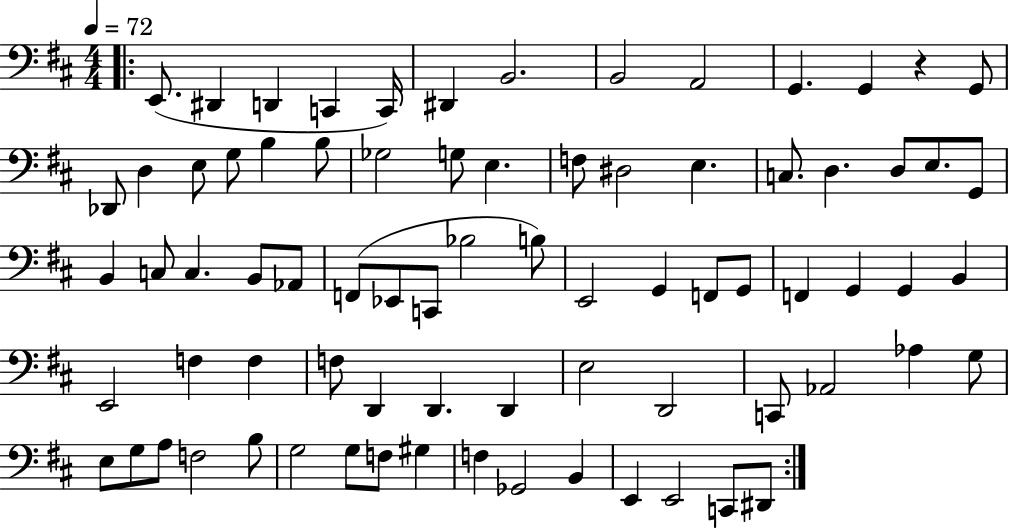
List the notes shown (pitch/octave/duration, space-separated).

E2/e. D#2/q D2/q C2/q C2/s D#2/q B2/h. B2/h A2/h G2/q. G2/q R/q G2/e Db2/e D3/q E3/e G3/e B3/q B3/e Gb3/h G3/e E3/q. F3/e D#3/h E3/q. C3/e. D3/q. D3/e E3/e. G2/e B2/q C3/e C3/q. B2/e Ab2/e F2/e Eb2/e C2/e Bb3/h B3/e E2/h G2/q F2/e G2/e F2/q G2/q G2/q B2/q E2/h F3/q F3/q F3/e D2/q D2/q. D2/q E3/h D2/h C2/e Ab2/h Ab3/q G3/e E3/e G3/e A3/e F3/h B3/e G3/h G3/e F3/e G#3/q F3/q Gb2/h B2/q E2/q E2/h C2/e D#2/e